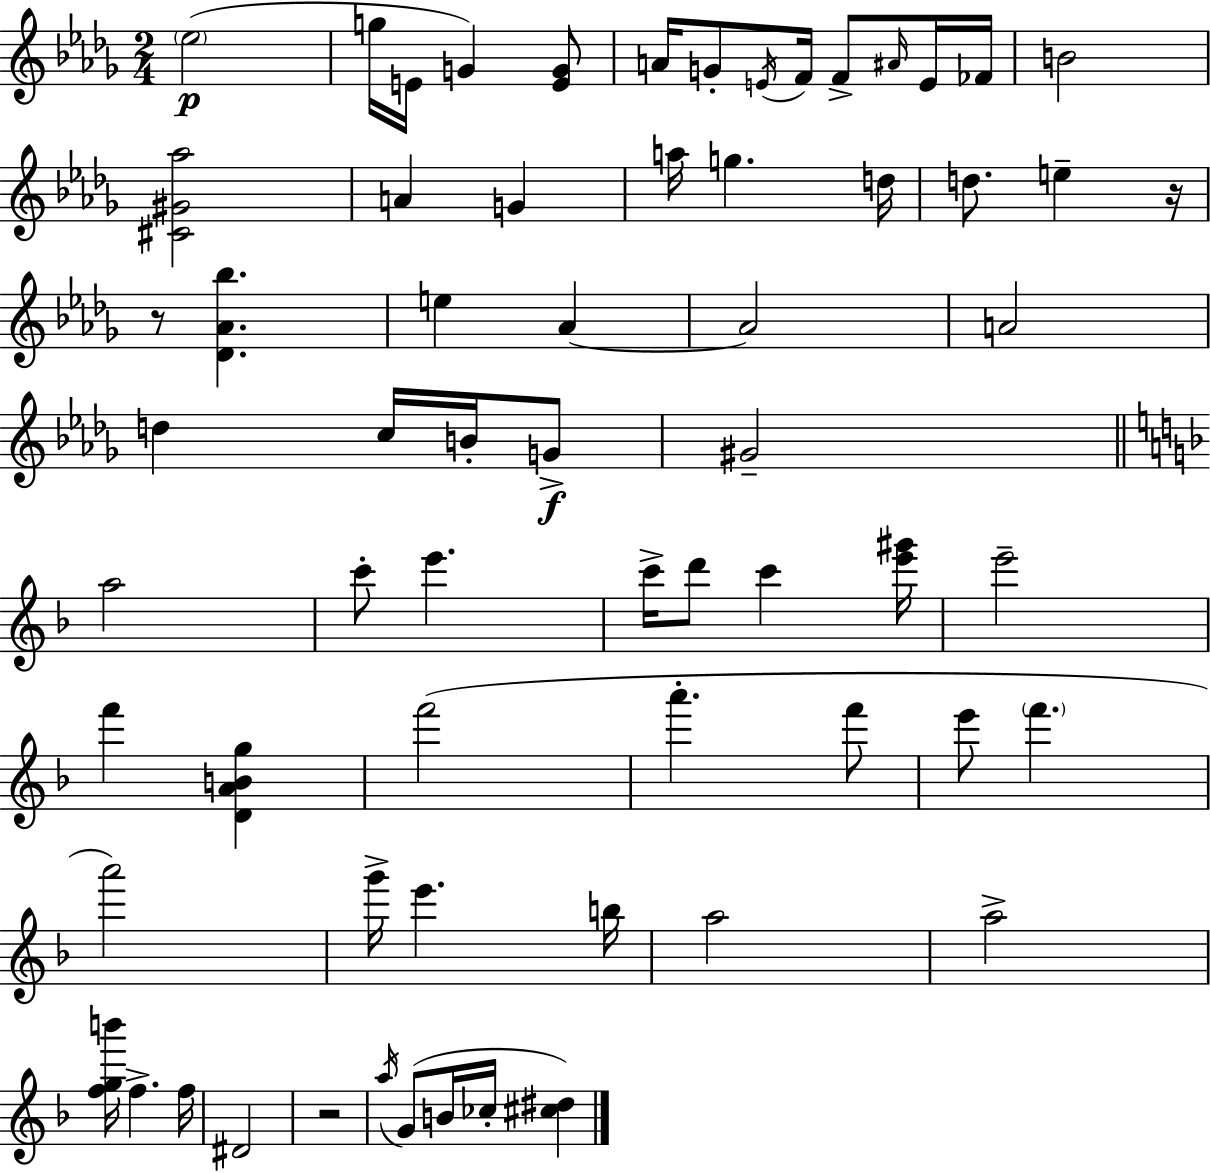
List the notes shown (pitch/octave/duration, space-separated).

Eb5/h G5/s E4/s G4/q [E4,G4]/e A4/s G4/e {E4/s} F4/s F4/e {A#4/s} E4/s Fb4/s B4/h [C#4,G#4,Ab5]/h A4/q G4/q A5/s G5/q. D5/s D5/e. E5/q R/s R/e [Db4,Ab4,Bb5]/q. E5/q Ab4/q Ab4/h A4/h D5/q C5/s B4/s G4/e G#4/h A5/h C6/e E6/q. C6/s D6/e C6/q [E6,G#6]/s E6/h F6/q [D4,A4,B4,G5]/q F6/h A6/q. F6/e E6/e F6/q. A6/h G6/s E6/q. B5/s A5/h A5/h [F5,G5,B6]/s F5/q. F5/s D#4/h R/h {A5/s} G4/e B4/s Cb5/s [C#5,D#5]/q